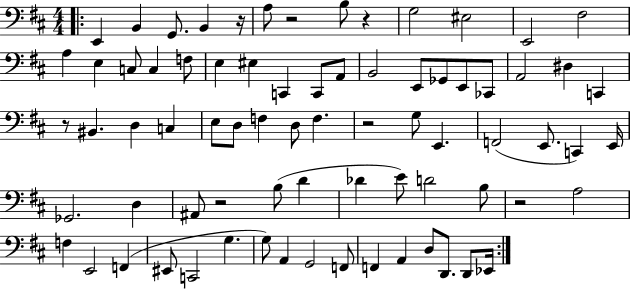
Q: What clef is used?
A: bass